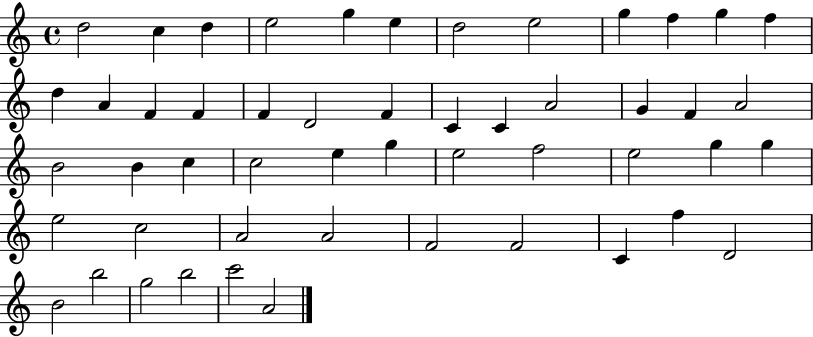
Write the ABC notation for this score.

X:1
T:
M:C
L:1/8
K:C
d4 c2 d2 | e4 g2 e2 | d4 e4 | g2 f2 g2 f2 |
d2 A2 F2 F2 | F2 D4 F2 | C2 C2 A4 | G2 F2 A4 |
B4 B2 c2 | c4 e2 g2 | e4 f4 | e4 g2 g2 |
e4 c4 | A4 A4 | F4 F4 | C2 f2 D4 |
B4 b4 | g4 b4 | c'4 A4 |]